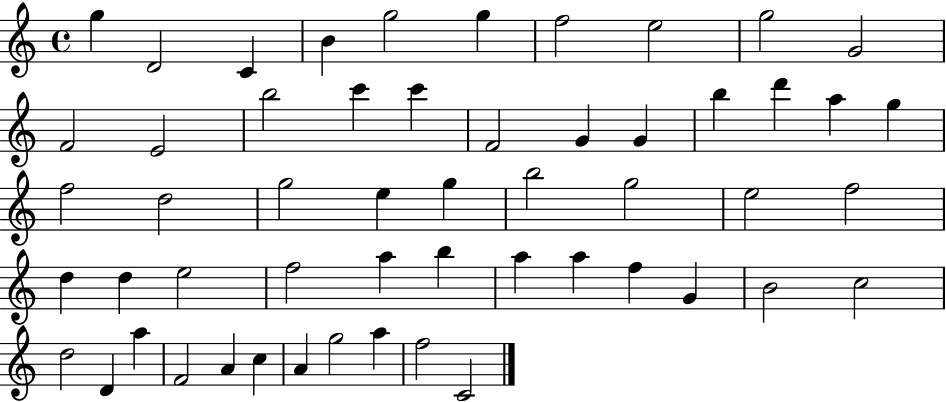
{
  \clef treble
  \time 4/4
  \defaultTimeSignature
  \key c \major
  g''4 d'2 c'4 | b'4 g''2 g''4 | f''2 e''2 | g''2 g'2 | \break f'2 e'2 | b''2 c'''4 c'''4 | f'2 g'4 g'4 | b''4 d'''4 a''4 g''4 | \break f''2 d''2 | g''2 e''4 g''4 | b''2 g''2 | e''2 f''2 | \break d''4 d''4 e''2 | f''2 a''4 b''4 | a''4 a''4 f''4 g'4 | b'2 c''2 | \break d''2 d'4 a''4 | f'2 a'4 c''4 | a'4 g''2 a''4 | f''2 c'2 | \break \bar "|."
}